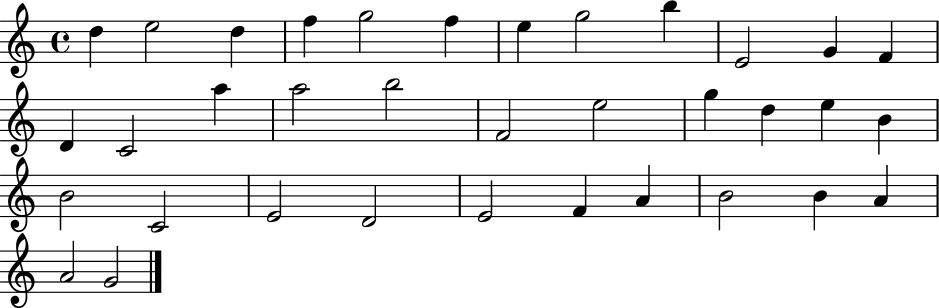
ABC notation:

X:1
T:
M:C
L:1/8
K:C
d2 e4 d2 | f2 g4 f2 | e2 g4 b2 | E4 G2 F2 |
D2 C4 a2 | a4 b4 | F4 e4 | g2 d2 e2 B2 |
B4 C4 | E4 D4 | E4 F2 A2 | B4 B2 A2 |
A4 G4 |]